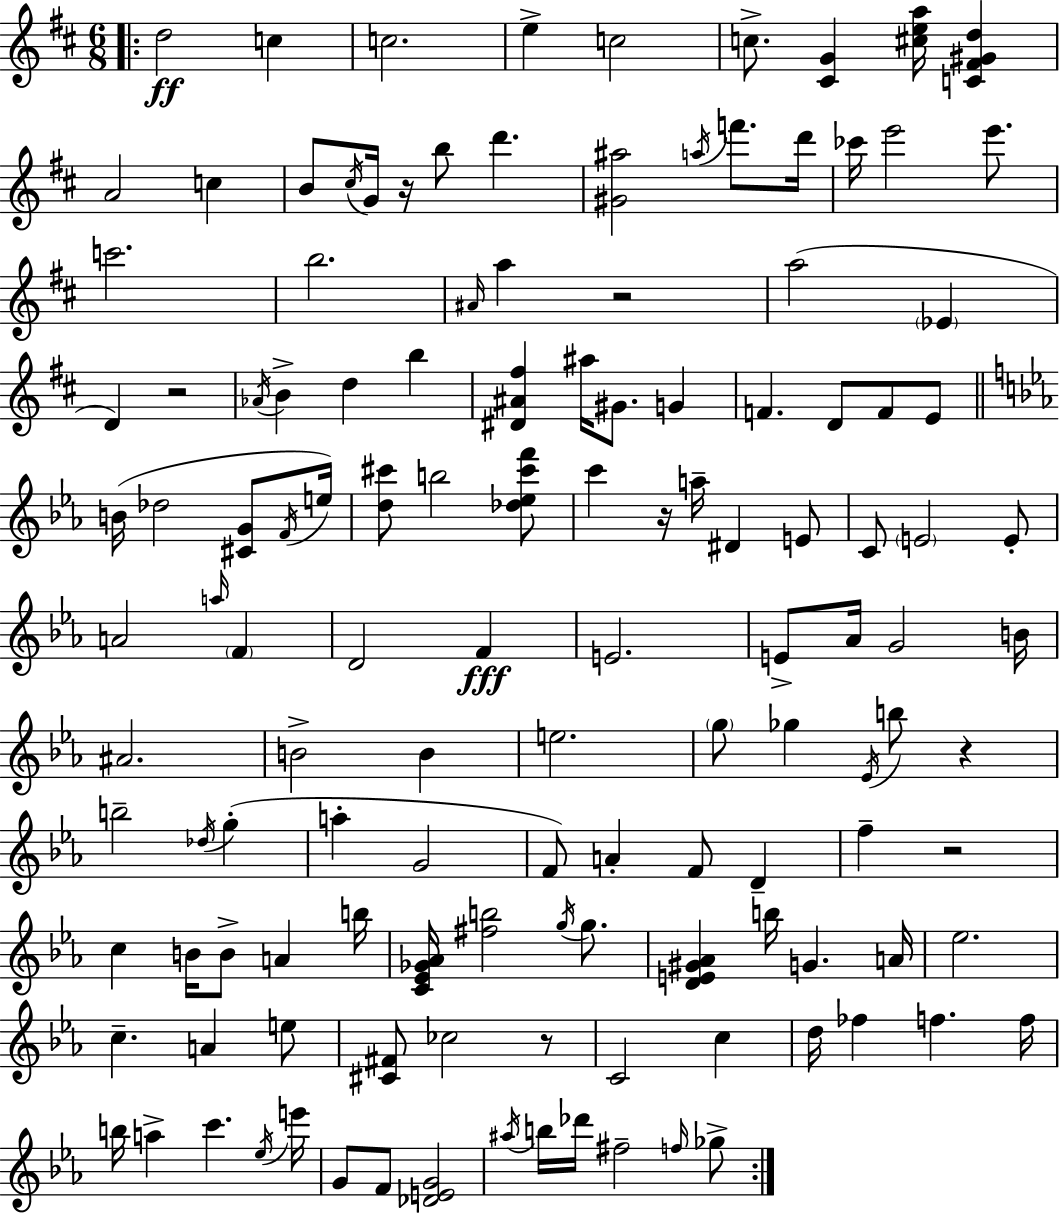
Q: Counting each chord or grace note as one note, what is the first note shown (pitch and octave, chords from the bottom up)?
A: D5